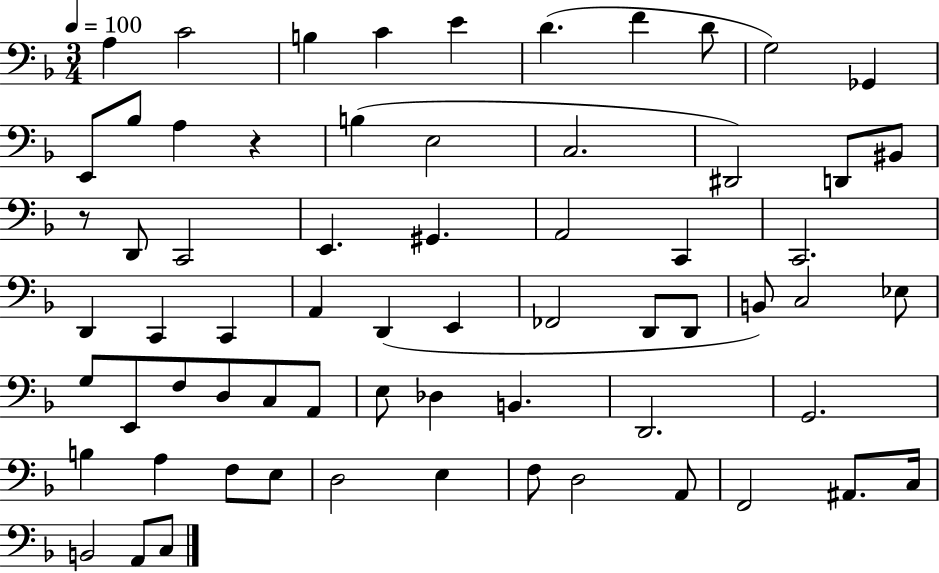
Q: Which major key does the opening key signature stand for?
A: F major